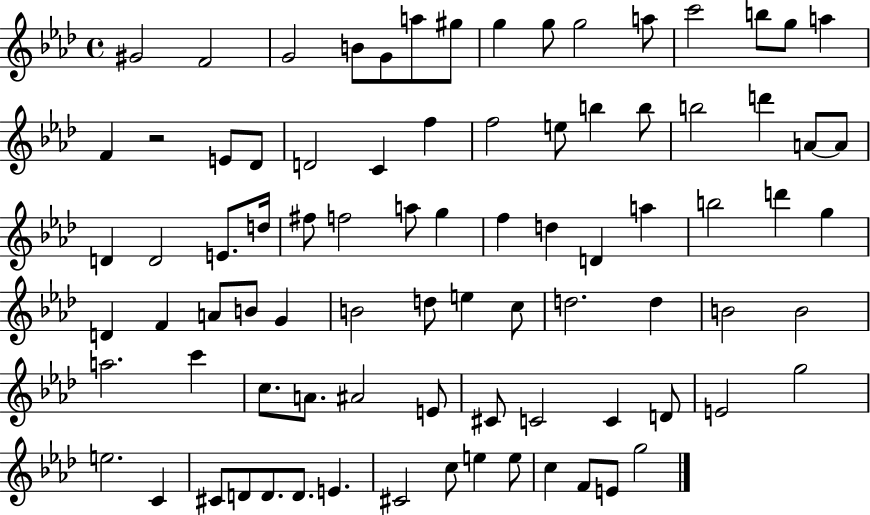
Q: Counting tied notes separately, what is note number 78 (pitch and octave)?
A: C5